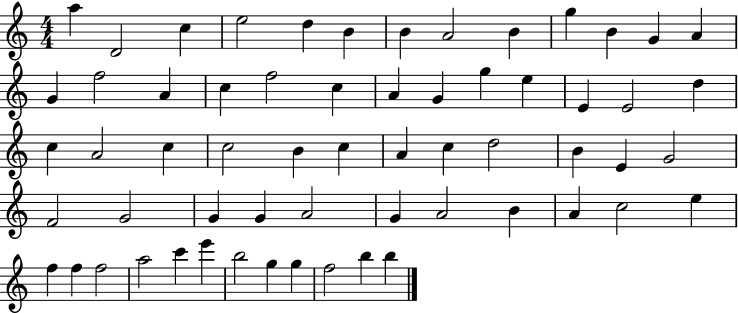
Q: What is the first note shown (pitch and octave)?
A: A5